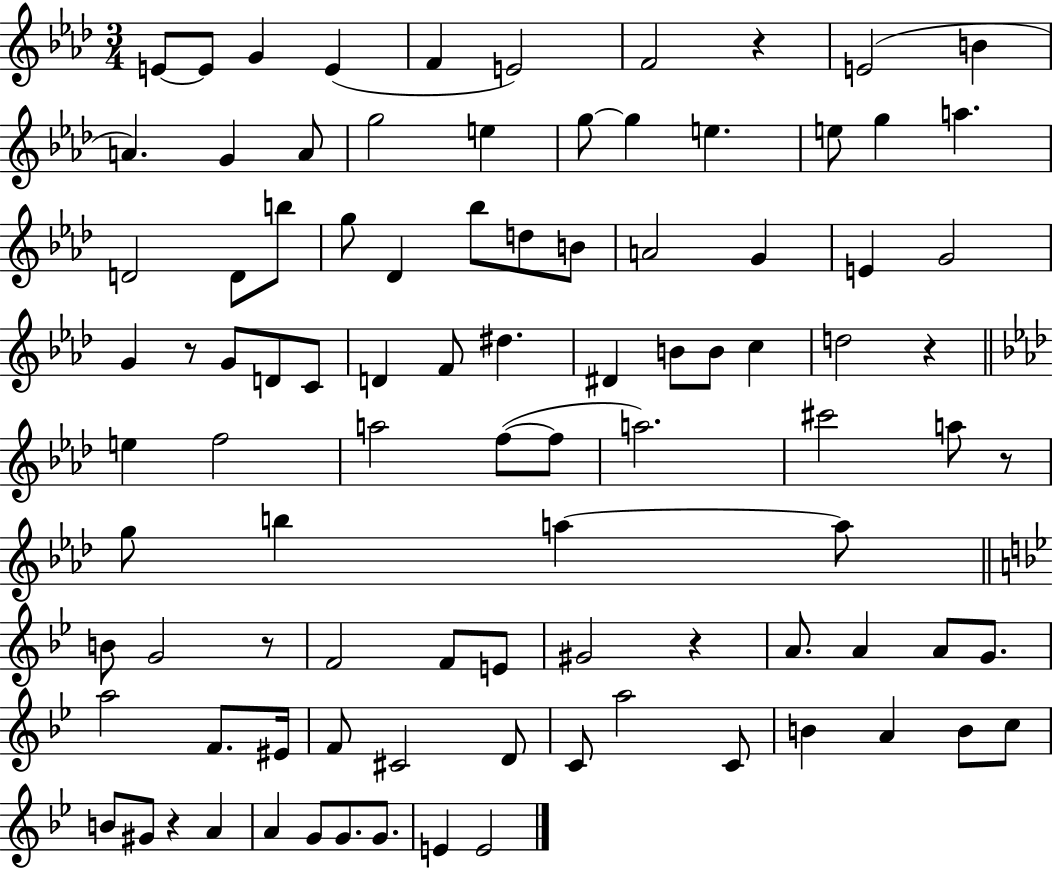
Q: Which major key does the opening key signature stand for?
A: Ab major